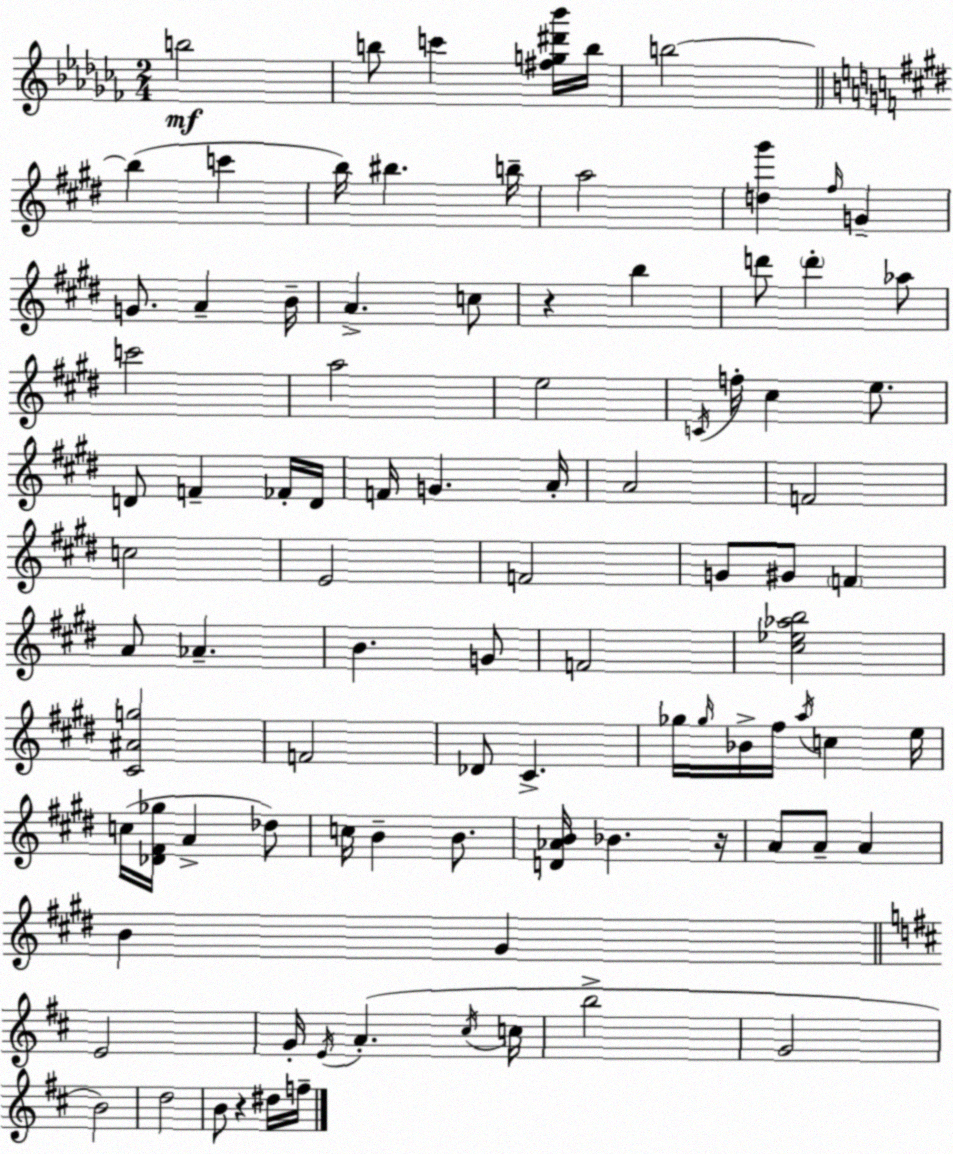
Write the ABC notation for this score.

X:1
T:
M:2/4
L:1/8
K:Abm
!mf!=b4 | =b =c'2 [^f=g^d'_b']/2 =b/2 | =b4- ||
K:E
(b2 =c'2 | b/2) ^b3 !tenuto!=b/2 | a4 | [=dg']2 {f/2} !tenuto!=G2 |
=G3/2 !tenuto!A2 !tenuto!B/2 | !accent!A3 =c | z2 b2 | =d' .=d'2 _a |
=c'4 | a4 | e4 | {/=C/2} .=f/2 ^c2 e3/2 |
=D !tenuto!=F2 ._F/2 =D/2 | =F/2 =G3 .A/2 | A4 | =F4 |
=c4 | E4 | =F4 | =G ^G =F2 |
A !tenuto!_A3 | B3 =G | =F4 | [c_e_ab]4 |
[C^A=g]4 | =F4 | _D !accent!C3 | _g/2 {_g/2} !accent!_B/2 f/2 {/a/2} =c2 e/2 |
(=c/2 [_DF_g]/2 !accent!A2 _d) | =c/2 !tenuto!B2 B3/2 | [=D_AB]/2 _B3 z/2 | A !tenuto!A A2 |
B2 G2 ||
K:D
E4 | .G/2 {/E/2} (.A3 {/c/2} =c/2 | !accent!b4 | G4 |
B4) | d4 | B z2 ^d/2 !tenuto!=f/2 |]